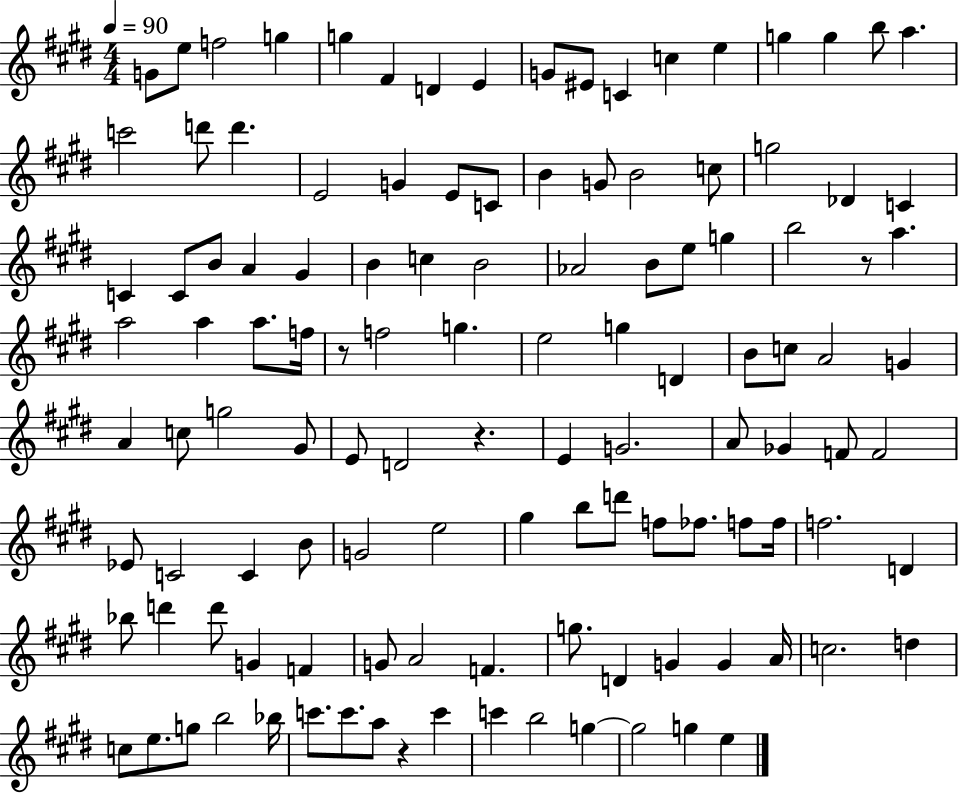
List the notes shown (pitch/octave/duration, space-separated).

G4/e E5/e F5/h G5/q G5/q F#4/q D4/q E4/q G4/e E#4/e C4/q C5/q E5/q G5/q G5/q B5/e A5/q. C6/h D6/e D6/q. E4/h G4/q E4/e C4/e B4/q G4/e B4/h C5/e G5/h Db4/q C4/q C4/q C4/e B4/e A4/q G#4/q B4/q C5/q B4/h Ab4/h B4/e E5/e G5/q B5/h R/e A5/q. A5/h A5/q A5/e. F5/s R/e F5/h G5/q. E5/h G5/q D4/q B4/e C5/e A4/h G4/q A4/q C5/e G5/h G#4/e E4/e D4/h R/q. E4/q G4/h. A4/e Gb4/q F4/e F4/h Eb4/e C4/h C4/q B4/e G4/h E5/h G#5/q B5/e D6/e F5/e Fb5/e. F5/e F5/s F5/h. D4/q Bb5/e D6/q D6/e G4/q F4/q G4/e A4/h F4/q. G5/e. D4/q G4/q G4/q A4/s C5/h. D5/q C5/e E5/e. G5/e B5/h Bb5/s C6/e. C6/e. A5/e R/q C6/q C6/q B5/h G5/q G5/h G5/q E5/q